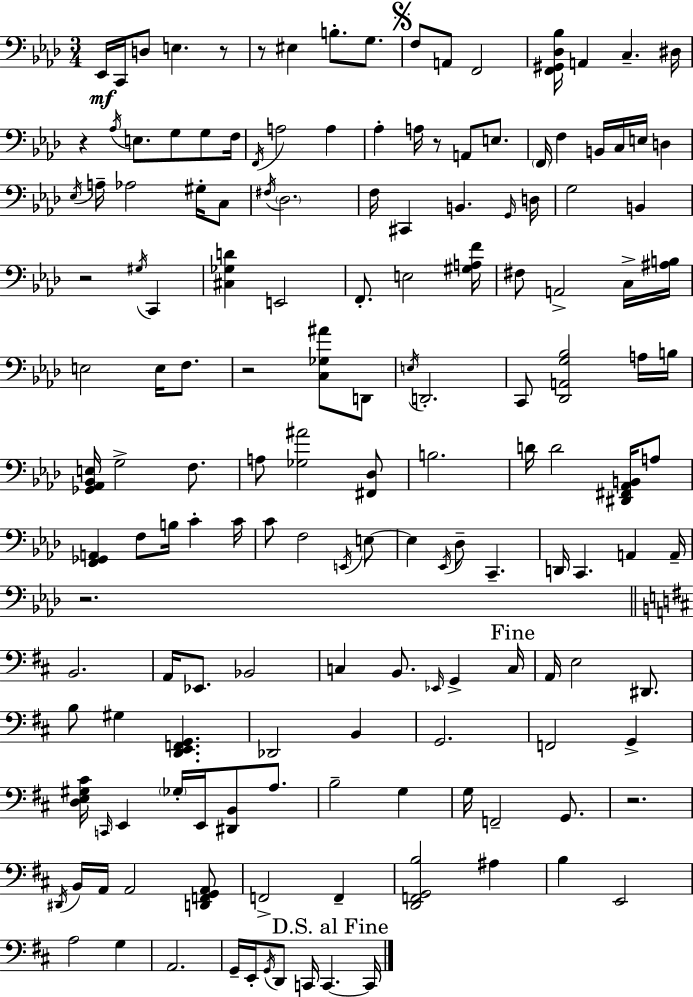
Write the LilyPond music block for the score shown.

{
  \clef bass
  \numericTimeSignature
  \time 3/4
  \key aes \major
  ees,16\mf c,16 d8 e4. r8 | r8 eis4 b8.-. g8. | \mark \markup { \musicglyph "scripts.segno" } f8 a,8 f,2 | <f, gis, des bes>16 a,4 c4.-- dis16 | \break r4 \acciaccatura { aes16 } e8. g8 g8 f16 | \acciaccatura { f,16 } a2 a4 | aes4-. a16 r8 a,8 e8. | \parenthesize f,16 f4 b,16 c16 e16 d4 | \break \acciaccatura { ees16 } a16-- aes2 gis16-. c8 | \acciaccatura { fis16 } \parenthesize des2. | f16 cis,4 b,4. \grace { g,16 } d16 | g2 b,4 | \break r2 \acciaccatura { gis16 } c,4 | <cis ges d'>4 e,2 | f,8.-. e2 <gis a f'>16 | fis8 a,2-> c16-> <ais b>16 | \break e2 e16 f8. | r2 <c ges ais'>8 d,8 | \acciaccatura { e16 } d,2.-. | c,8 <des, a, g bes>2 a16 b16 | \break <ges, aes, bes, e>16 g2-> f8. | a8 <ges ais'>2 <fis, des>8 | b2. | d'16 d'2 <dis, fis, aes, b,>16 a8 | \break <f, ges, a,>4 f8 b16 c'4-. c'16 | c'8 f2 \acciaccatura { e,16 } e8~ | e4 \acciaccatura { ees,16 } des8-- c,4.-- | d,16 c,4. a,4 a,16-- | \break r2. | \bar "||" \break \key d \major b,2. | a,16 ees,8. bes,2 | c4 b,8. \grace { ees,16 } g,4-> c16 | \once \override Score.RehearsalMark.break-visibility = #begin-of-line-invisible \once \override Score.RehearsalMark.self-alignment-X = #RIGHT \mark "Fine" a,16 e2 dis,8. | \break b8 gis4 <d, e, f, g,>4. | des,2 b,4 | g,2. | f,2 g,4-> | \break <d e gis cis'>16 \grace { c,16 } e,4 \parenthesize ges16-. e,16 <dis, b,>8 a8. | b2-- g4 | g16 f,2-- g,8. | r2. | \break \acciaccatura { dis,16 } b,16 a,16 a,2 <d, f, g, a,>8 | f,2-> f,4-- | <d, f, g, b>2 ais4 | b4 e,2 | \break a2 g4 | a,2. | g,16-- e,16-. \acciaccatura { g,16 } d,8 c,16 c,4.~ c,16 | \once \override Score.RehearsalMark.break-visibility = #begin-of-line-invisible \once \override Score.RehearsalMark.self-alignment-X = #RIGHT \mark "D.S. al Fine" \bar "|."
}